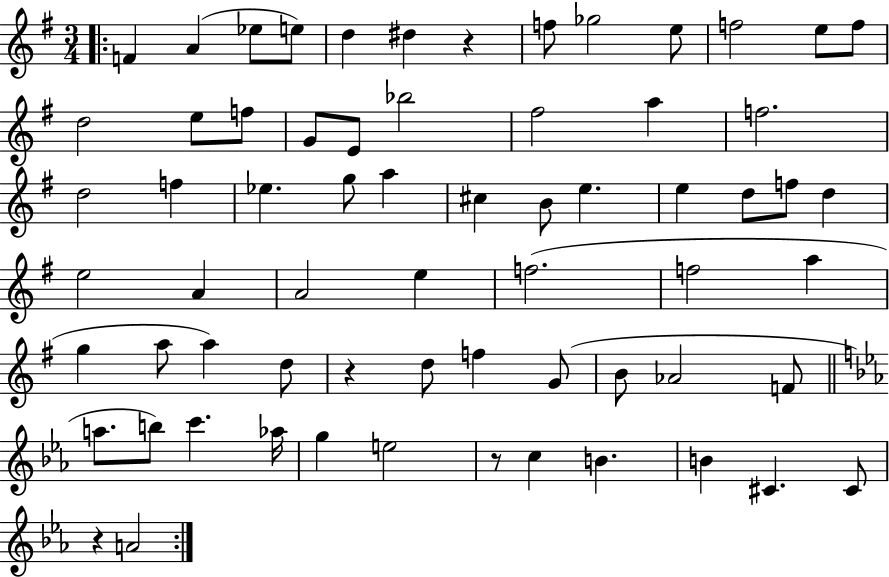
X:1
T:
M:3/4
L:1/8
K:G
|: =F2 (A2 _e =e) | d2 ^d2 z2 | =f _g4 e | =f4 e =f |
d4 e =f | G E _b4 | f4 a2 | =f6 |
d4 =f2 | _e3 g a2 | ^c2 B e3 | e2 d =f d2 |
e4 A2 | A4 e2 | (=f6 | =f4 a2 |
g2 a a2) d | z2 d =f2 (G | B _A4 =F ||
K:Eb
=a3/2 =b) c'3 _a/2 | g2 =e4 | z c2 =B3 | =B2 ^C3 ^C |
z2 =A4 :|